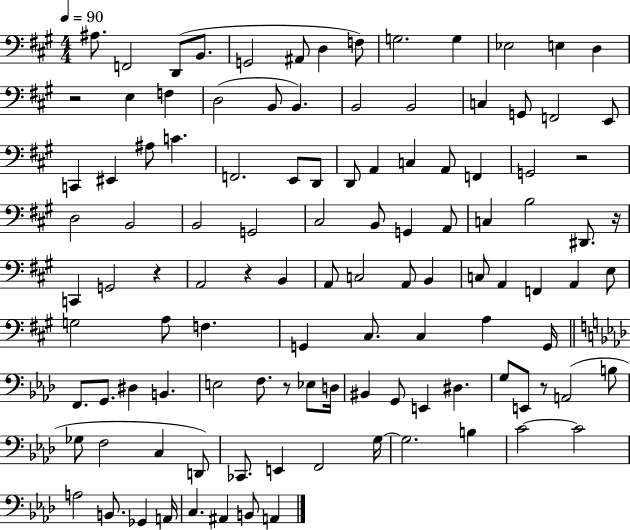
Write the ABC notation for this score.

X:1
T:
M:4/4
L:1/8
Q:1/4=90
K:A clef=bass
^A,3/2 =F,,4 (D,, B,,3/2 | =G,,4 ^A,, D,2 =F,) | =G,6 =G,2 | _E,4 =E,2 D,2 |
z4 E,2 =F,2 | (D,4 B,, B,,3) | B,,4 B,,4 | =C,2 =G,, =F,,4 E,, |
=C,,2 ^E,,2 ^A, =C3 | =F,,6 E,, D,, | D,, A,,2 =C,2 A,, =F,,2 | =G,,4 z4 |
D,4 B,,4 | B,,4 =G,,4 | C,4 B,, =G,,2 A,, | =C,2 B,4 ^D,,3/2 z/2 |
=C,,2 =G,,4 z2 | A,,4 z2 B,,2 | A,, =C,4 A,, B,,2 | =C, A,,2 =F,,2 A,,2 E, |
=G,4 A, =F,3 | =G,,2 C,3/2 C,2 A,2 =G,,/2 ||
K:Fm clef=bass
F,,3/2 G,,3/2 ^D,2 =B,,3 | =E,4 F,3/2 z _E, =D,/2 | ^B,,2 G,, =E,,2 ^D,3 | G, =E,, z (=A,,4 =B, |
_G, F,4 C,2 =D,,) | _C,,3/2 =E,,2 F,,4 G,/2- | G,6 =B,2 | C4- C4 |
=A,4 =B,,3/2 _G,,2 =A,,/2 | C,3 ^A,,2 =B,, =A,,2 |]